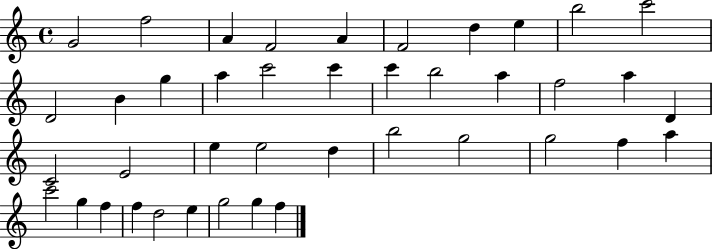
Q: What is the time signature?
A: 4/4